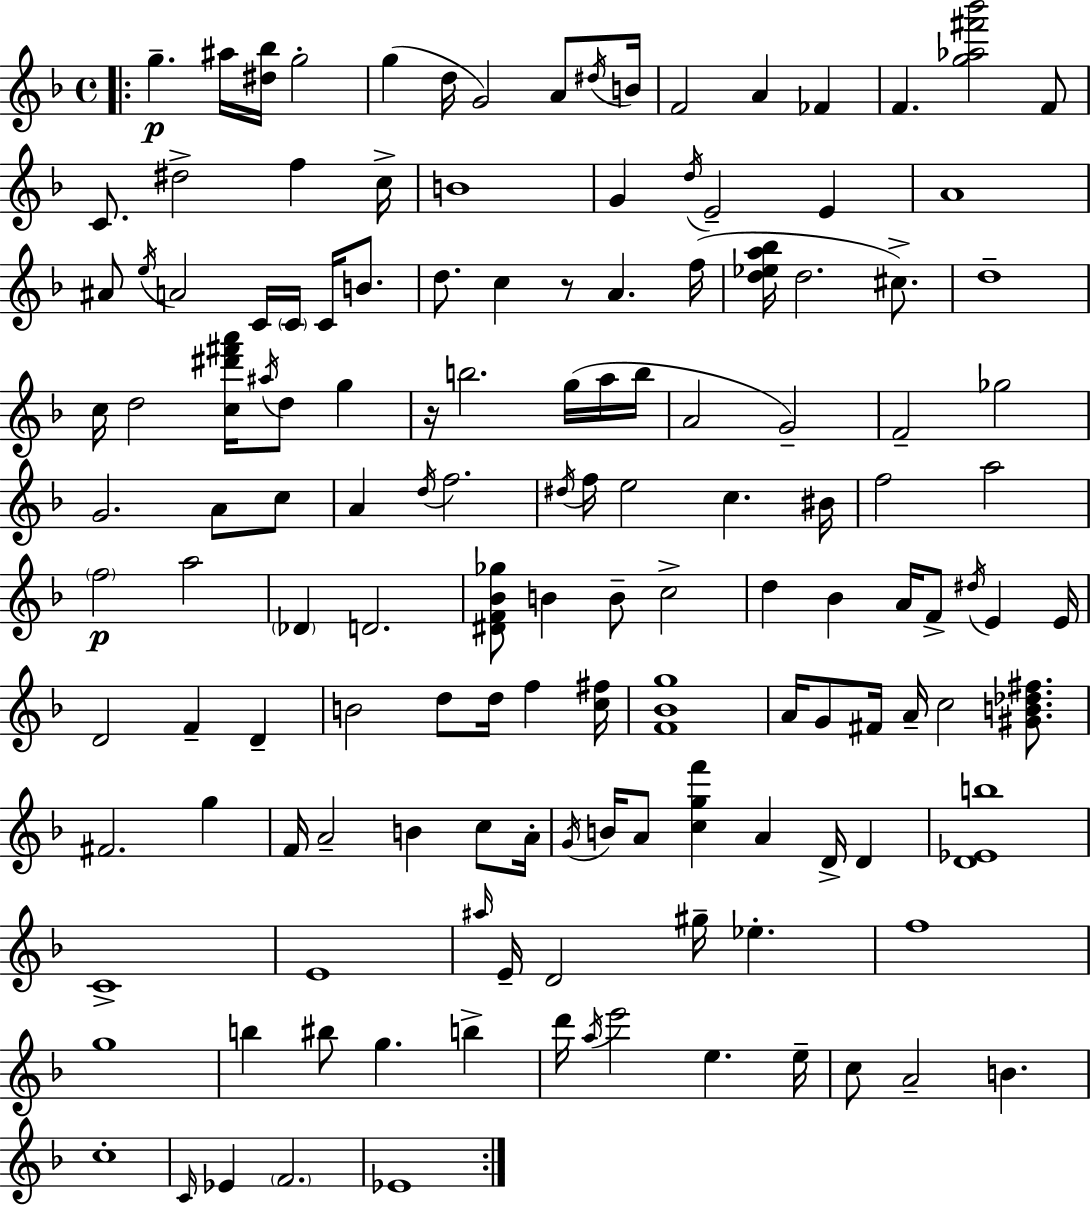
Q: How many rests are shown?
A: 2